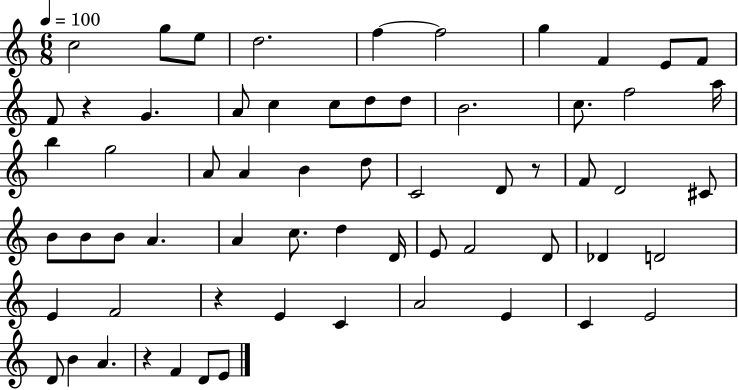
{
  \clef treble
  \numericTimeSignature
  \time 6/8
  \key c \major
  \tempo 4 = 100
  c''2 g''8 e''8 | d''2. | f''4~ f''2 | g''4 f'4 e'8 f'8 | \break f'8 r4 g'4. | a'8 c''4 c''8 d''8 d''8 | b'2. | c''8. f''2 a''16 | \break b''4 g''2 | a'8 a'4 b'4 d''8 | c'2 d'8 r8 | f'8 d'2 cis'8 | \break b'8 b'8 b'8 a'4. | a'4 c''8. d''4 d'16 | e'8 f'2 d'8 | des'4 d'2 | \break e'4 f'2 | r4 e'4 c'4 | a'2 e'4 | c'4 e'2 | \break d'8 b'4 a'4. | r4 f'4 d'8 e'8 | \bar "|."
}